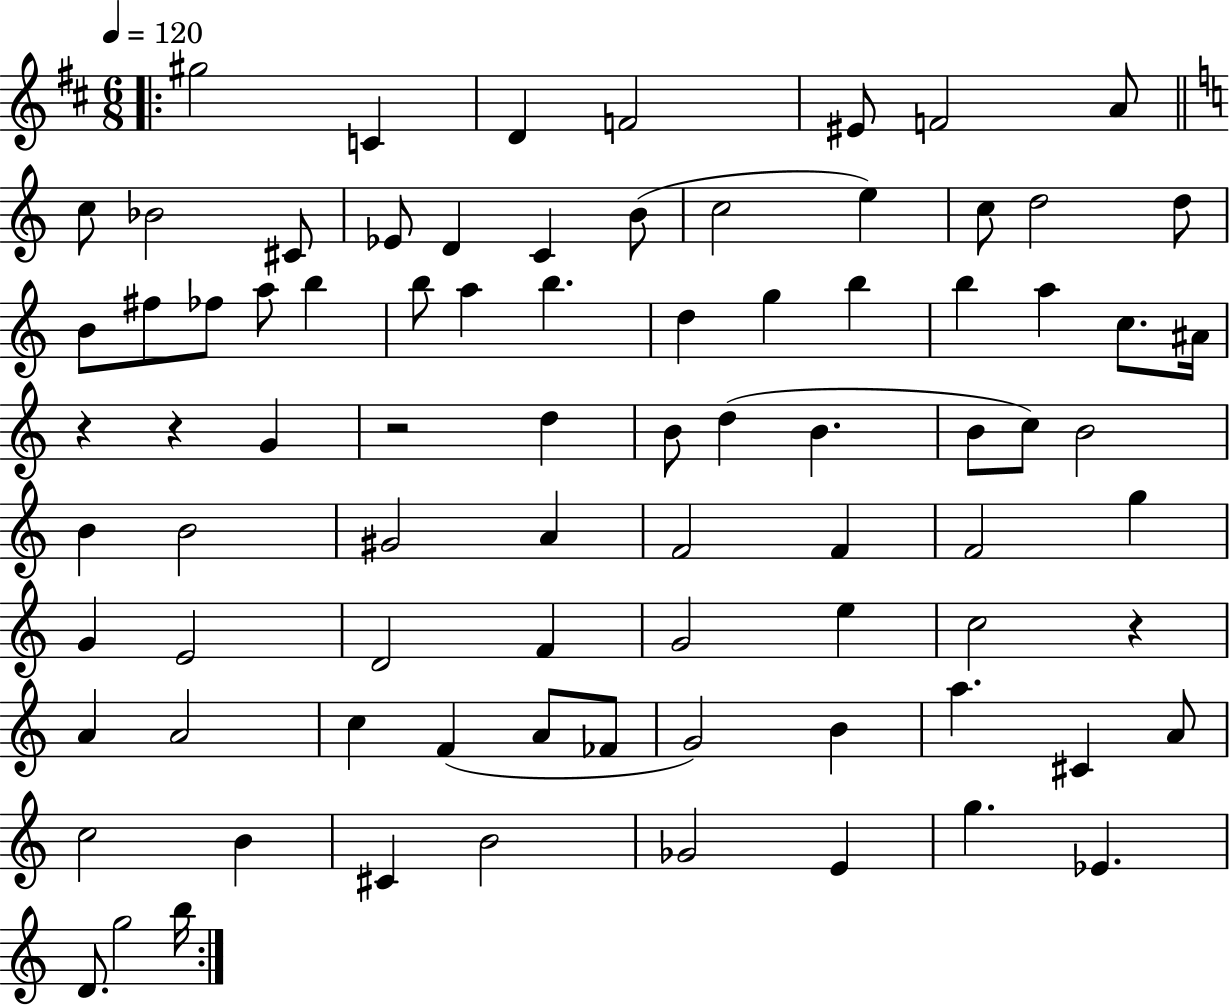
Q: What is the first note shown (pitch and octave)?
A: G#5